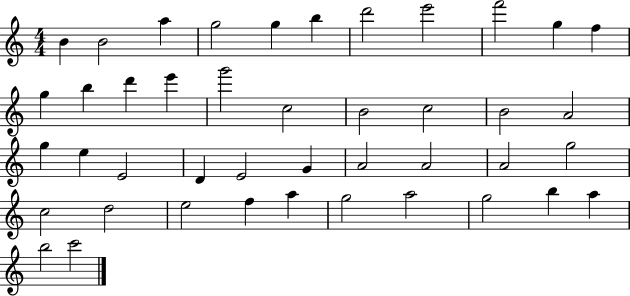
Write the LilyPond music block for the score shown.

{
  \clef treble
  \numericTimeSignature
  \time 4/4
  \key c \major
  b'4 b'2 a''4 | g''2 g''4 b''4 | d'''2 e'''2 | f'''2 g''4 f''4 | \break g''4 b''4 d'''4 e'''4 | g'''2 c''2 | b'2 c''2 | b'2 a'2 | \break g''4 e''4 e'2 | d'4 e'2 g'4 | a'2 a'2 | a'2 g''2 | \break c''2 d''2 | e''2 f''4 a''4 | g''2 a''2 | g''2 b''4 a''4 | \break b''2 c'''2 | \bar "|."
}